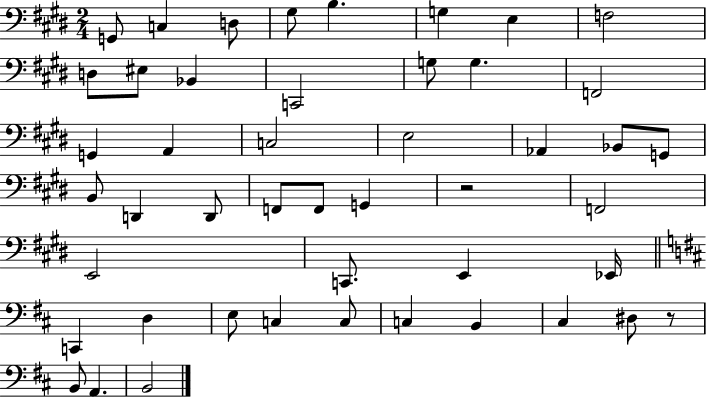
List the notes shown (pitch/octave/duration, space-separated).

G2/e C3/q D3/e G#3/e B3/q. G3/q E3/q F3/h D3/e E#3/e Bb2/q C2/h G3/e G3/q. F2/h G2/q A2/q C3/h E3/h Ab2/q Bb2/e G2/e B2/e D2/q D2/e F2/e F2/e G2/q R/h F2/h E2/h C2/e. E2/q Eb2/s C2/q D3/q E3/e C3/q C3/e C3/q B2/q C#3/q D#3/e R/e B2/e A2/q. B2/h